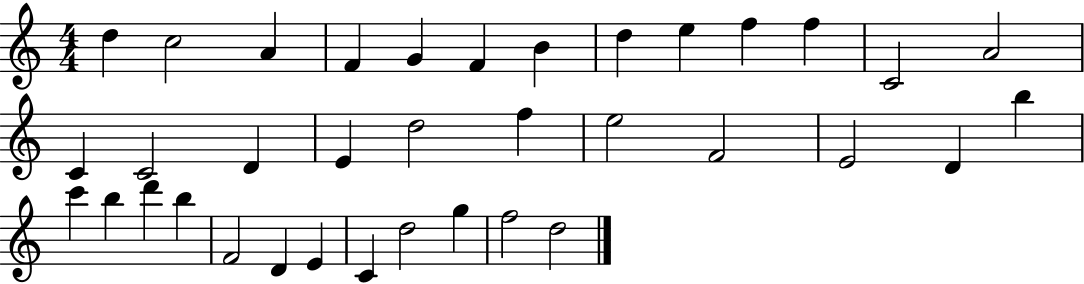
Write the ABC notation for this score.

X:1
T:
M:4/4
L:1/8
K:C
d2 c4 A2 | F2 G2 F2 B2 | d2 e2 f2 f2 | C4 A4 |
C2 C4 D2 | E2 d4 f2 | e4 F4 | E4 D2 b2 |
c'2 b2 d'2 b2 | F4 D2 E2 | C2 d4 g2 | f4 d4 |]